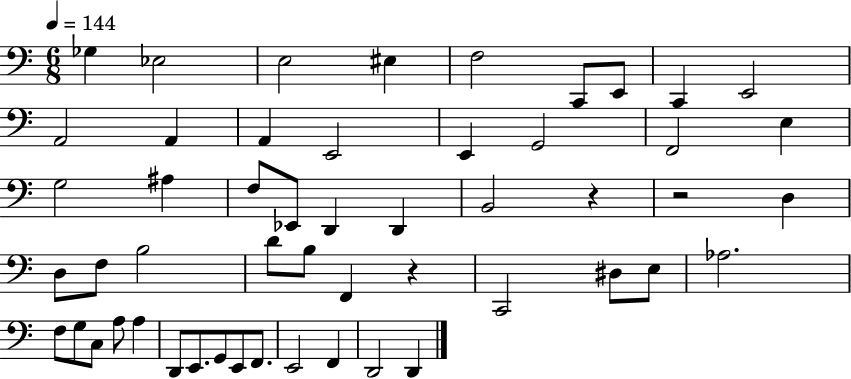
{
  \clef bass
  \numericTimeSignature
  \time 6/8
  \key c \major
  \tempo 4 = 144
  ges4 ees2 | e2 eis4 | f2 c,8 e,8 | c,4 e,2 | \break a,2 a,4 | a,4 e,2 | e,4 g,2 | f,2 e4 | \break g2 ais4 | f8 ees,8 d,4 d,4 | b,2 r4 | r2 d4 | \break d8 f8 b2 | d'8 b8 f,4 r4 | c,2 dis8 e8 | aes2. | \break f8 g8 c8 a8 a4 | d,8 e,8. g,8 e,8 f,8. | e,2 f,4 | d,2 d,4 | \break \bar "|."
}